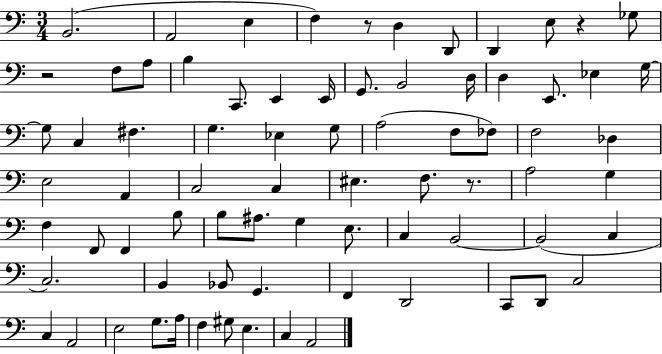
B2/h. A2/h E3/q F3/q R/e D3/q D2/e D2/q E3/e R/q Gb3/e R/h F3/e A3/e B3/q C2/e. E2/q E2/s G2/e. B2/h D3/s D3/q E2/e. Eb3/q G3/s G3/e C3/q F#3/q. G3/q. Eb3/q G3/e A3/h F3/e Fb3/e F3/h Db3/q E3/h A2/q C3/h C3/q E#3/q. F3/e. R/e. A3/h G3/q F3/q F2/e F2/q B3/e B3/e A#3/e. G3/q E3/e. C3/q B2/h B2/h C3/q C3/h. B2/q Bb2/e G2/q. F2/q D2/h C2/e D2/e C3/h C3/q A2/h E3/h G3/e. A3/s F3/q G#3/e E3/q. C3/q A2/h